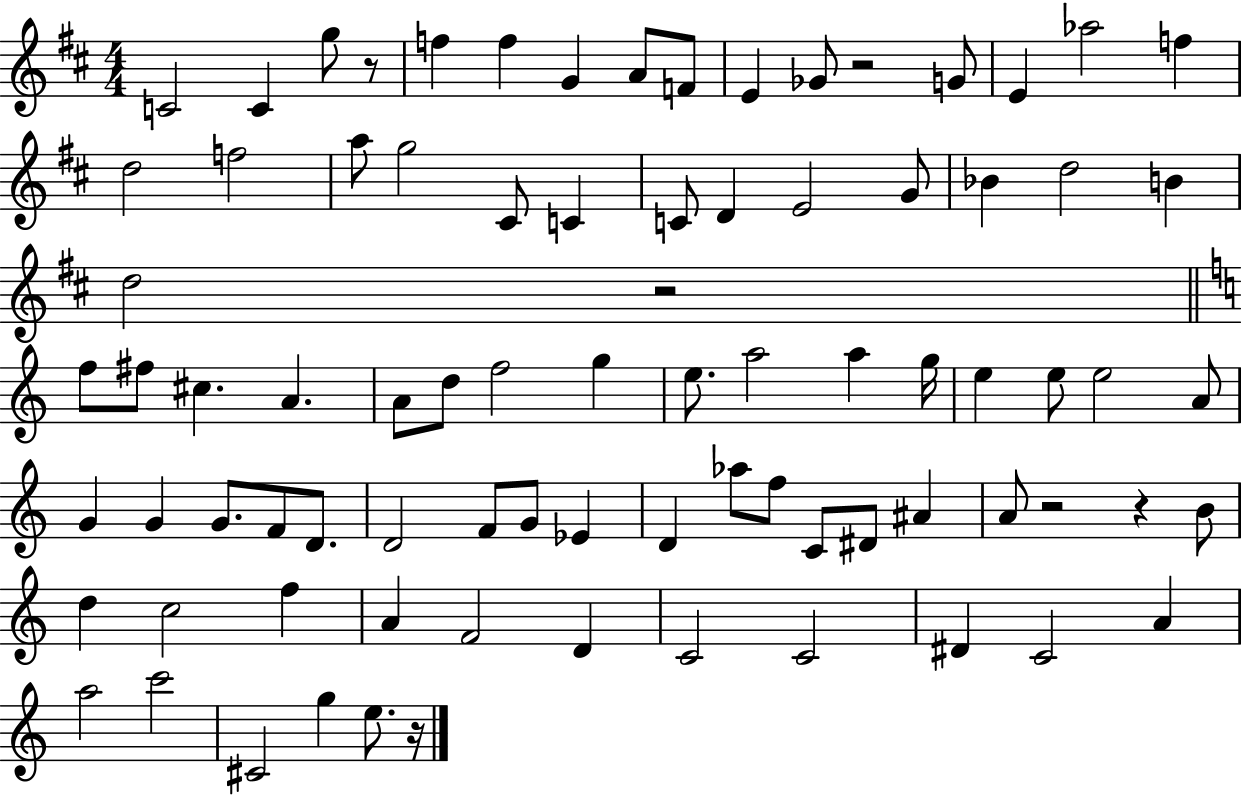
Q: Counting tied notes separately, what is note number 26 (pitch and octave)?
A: D5